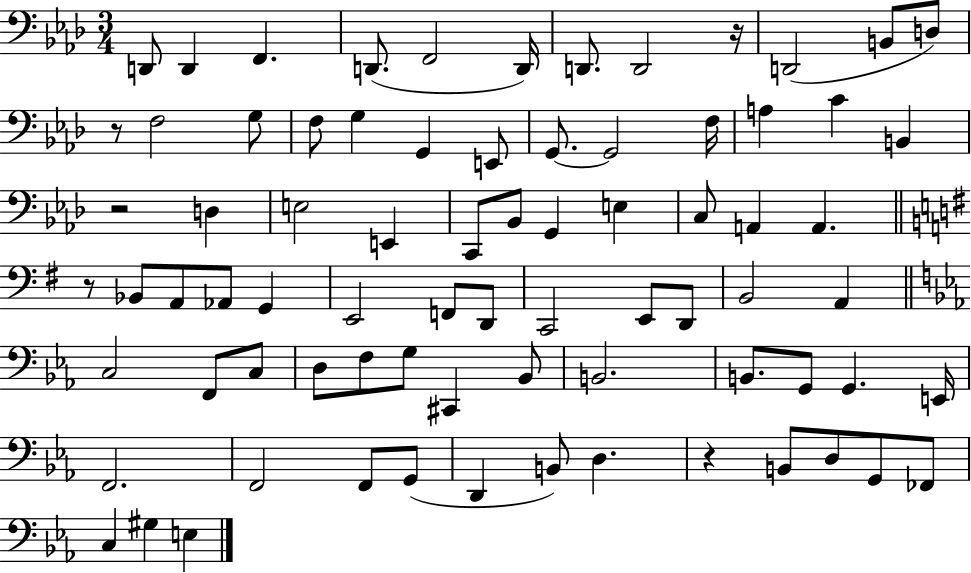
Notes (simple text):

D2/e D2/q F2/q. D2/e. F2/h D2/s D2/e. D2/h R/s D2/h B2/e D3/e R/e F3/h G3/e F3/e G3/q G2/q E2/e G2/e. G2/h F3/s A3/q C4/q B2/q R/h D3/q E3/h E2/q C2/e Bb2/e G2/q E3/q C3/e A2/q A2/q. R/e Bb2/e A2/e Ab2/e G2/q E2/h F2/e D2/e C2/h E2/e D2/e B2/h A2/q C3/h F2/e C3/e D3/e F3/e G3/e C#2/q Bb2/e B2/h. B2/e. G2/e G2/q. E2/s F2/h. F2/h F2/e G2/e D2/q B2/e D3/q. R/q B2/e D3/e G2/e Fb2/e C3/q G#3/q E3/q